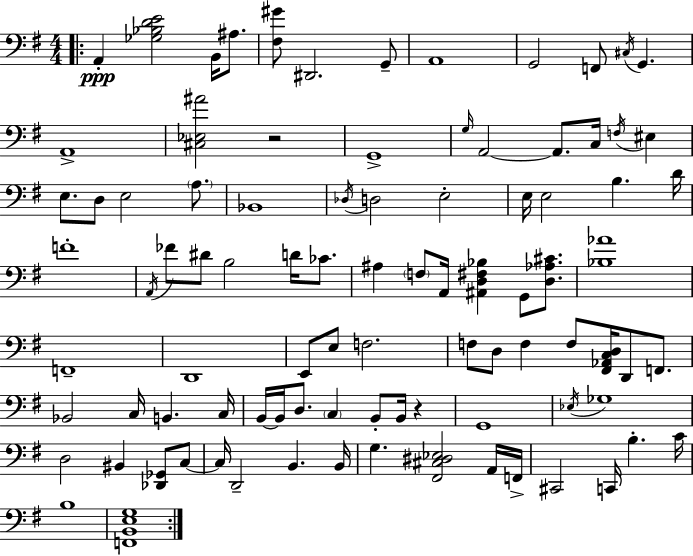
X:1
T:
M:4/4
L:1/8
K:G clef=bass
|: !ppp!.A,,2 [_G,_B,DE]4 =B,,/2 ^A,3/2 | [F,^G] ^D,,6 !tenuto!=G,, | A,,8 | G,,4 =F,, {/^C,/2} G,,3 |
!accent!A,,8 | [^C,_E,^A]4 z4 | !accent!G,,8 | {G,/2} A,,4- A,,3/2 C,/2 {/=F,/2} ^E,2 |
E,3/2 D, E,4 A,3/2 | _B,,8 | {/_D,/2} =D,4 .E,4 | E,/2 E,4 B,3 D/2 |
.=F8 | {/A,,/2} _F ^D B,4 =D/2 _C3/2 | ^A,2 =F, =A,,/2 [^A,,D,^F,_B,]2 G,, [D,_A,^C]3/2 | [_B,_A]8 |
!tenuto!=F,,8 | D,,8 | E,, E, =F,6 | =F, D, =F,2 =F, [^F,,_A,,C,D,]/2 D,, =F,,3/2 |
_B,,4 C,/2 =B,,3 C,/2 | B,,/2- B,,/2 D,3/2 C,2 .B,, B,,/2 z2 | G,,8 | {/_E,/2} _G,8 |
D,4 ^B,,2 [_D,,_G,,] C,- | C,/2 !tenuto!D,,4 B,,3 B,,/2 | G,3 [F,,^C,^D,_E,]4 A,,/2 !accent!=F,,/2 | ^C,,4 =C,,/2 .B,3 =C/2 |
B,8 | [=F,,B,,E,G,]8 :|